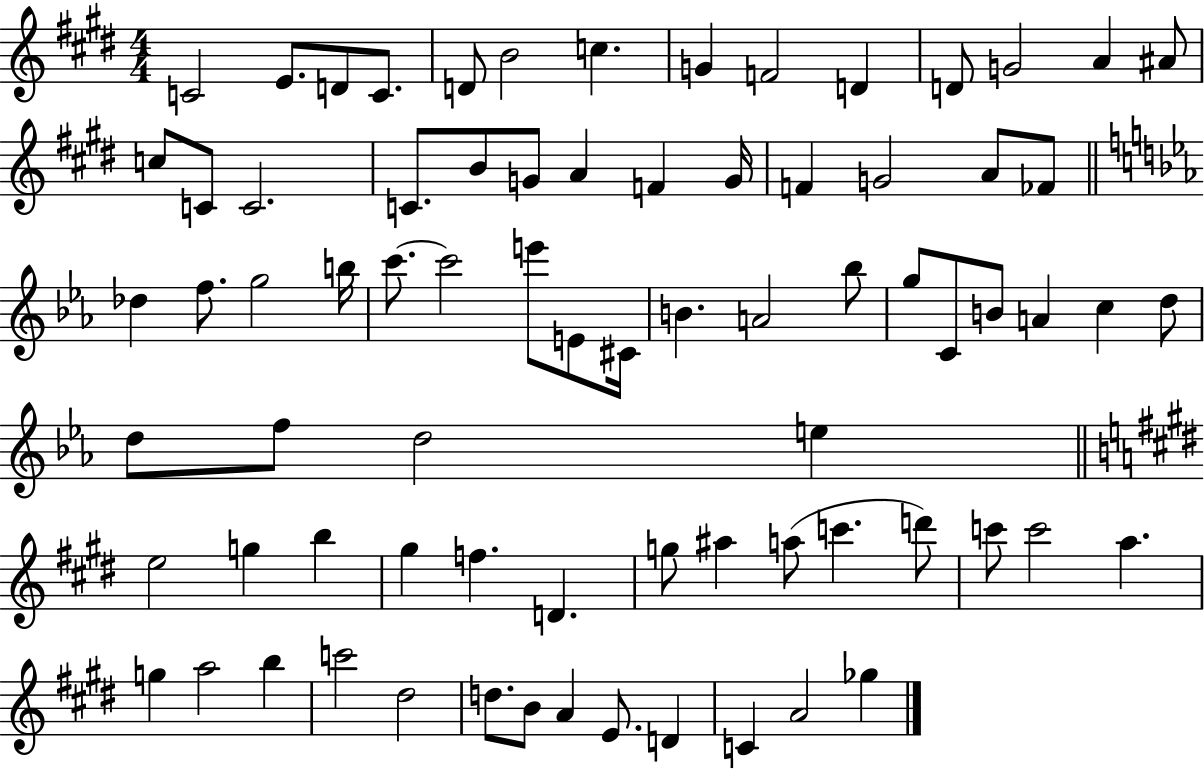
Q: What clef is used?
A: treble